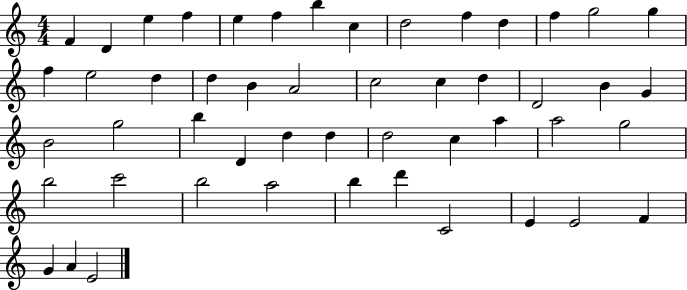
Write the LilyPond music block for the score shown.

{
  \clef treble
  \numericTimeSignature
  \time 4/4
  \key c \major
  f'4 d'4 e''4 f''4 | e''4 f''4 b''4 c''4 | d''2 f''4 d''4 | f''4 g''2 g''4 | \break f''4 e''2 d''4 | d''4 b'4 a'2 | c''2 c''4 d''4 | d'2 b'4 g'4 | \break b'2 g''2 | b''4 d'4 d''4 d''4 | d''2 c''4 a''4 | a''2 g''2 | \break b''2 c'''2 | b''2 a''2 | b''4 d'''4 c'2 | e'4 e'2 f'4 | \break g'4 a'4 e'2 | \bar "|."
}